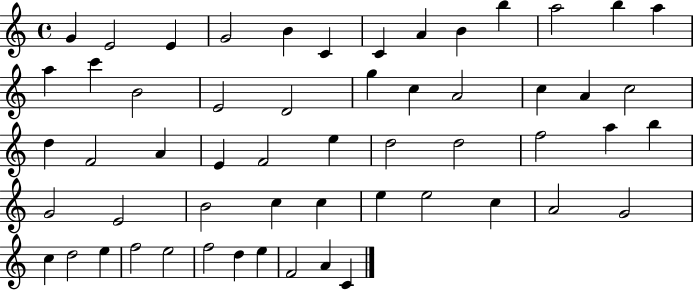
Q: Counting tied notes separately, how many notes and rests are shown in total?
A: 56